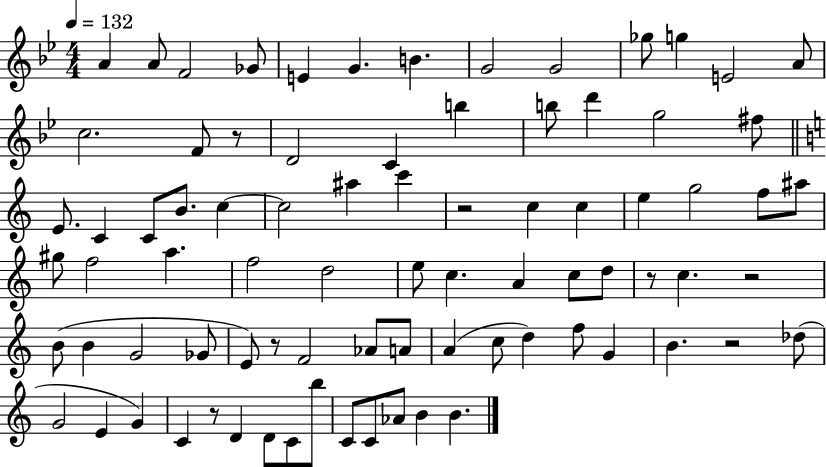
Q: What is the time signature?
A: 4/4